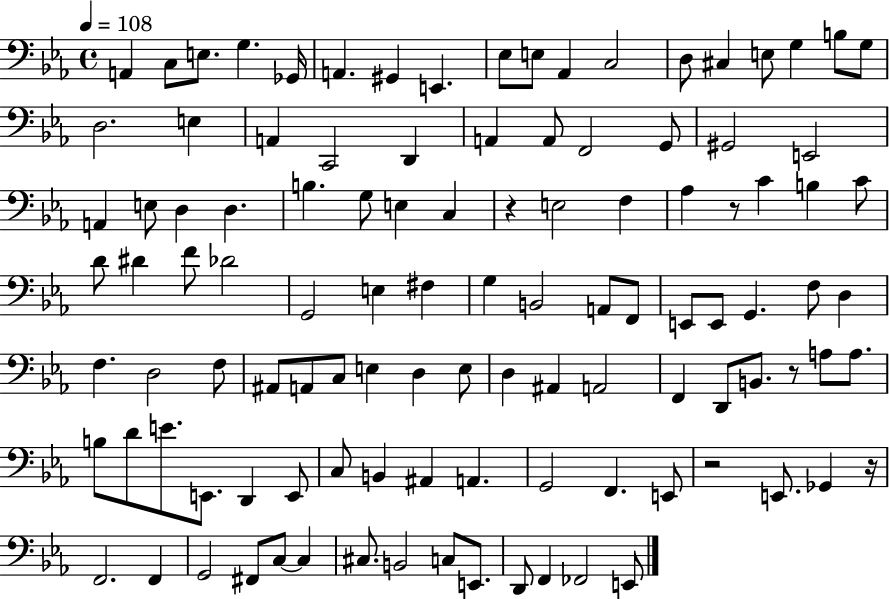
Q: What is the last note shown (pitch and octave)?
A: E2